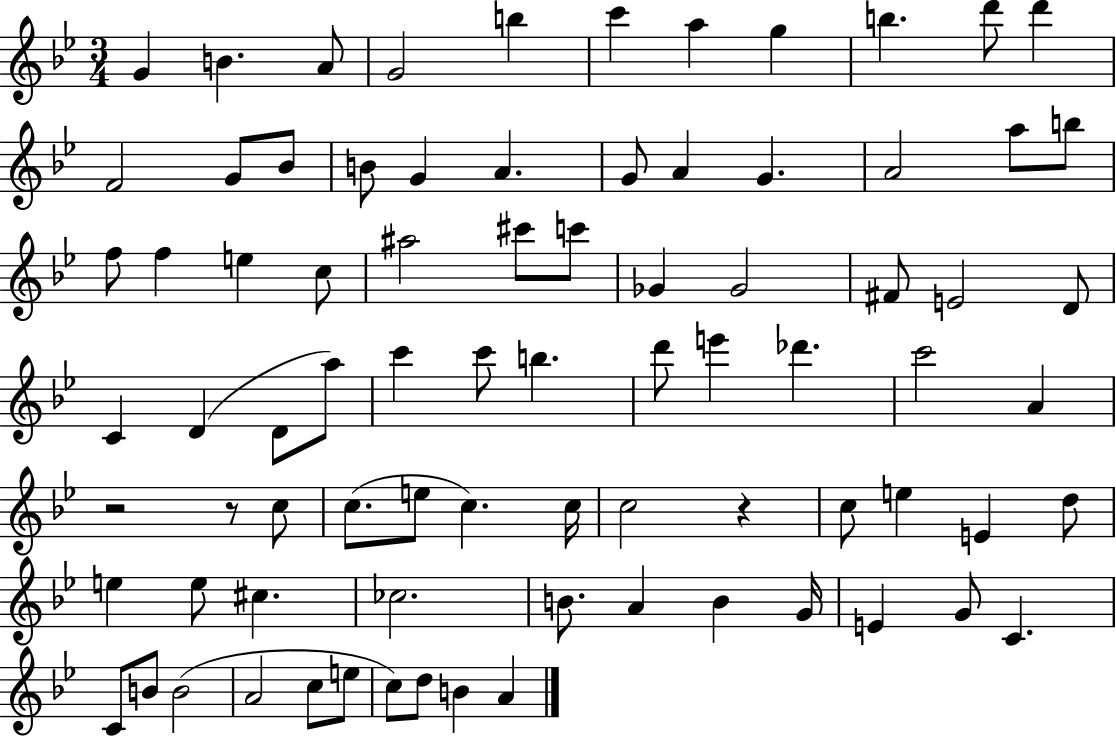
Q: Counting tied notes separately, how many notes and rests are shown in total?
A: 81